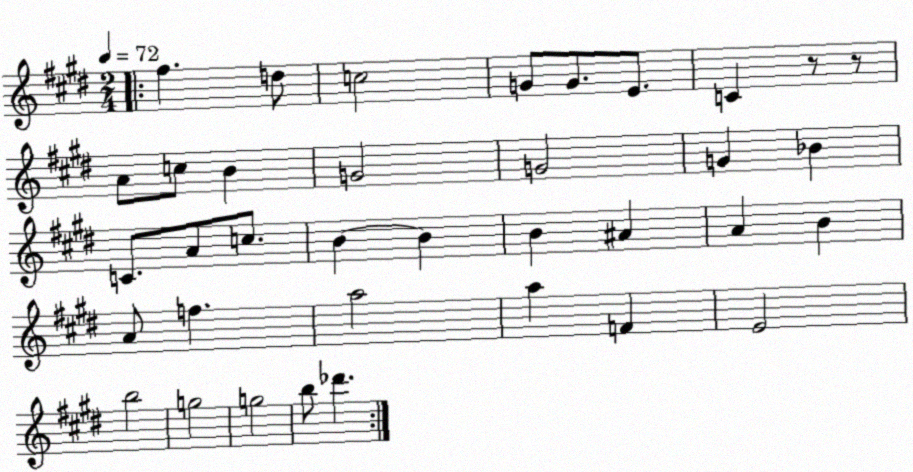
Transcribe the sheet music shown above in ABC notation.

X:1
T:
M:2/4
L:1/8
Q:1/4=72
K:E
|: f3 =d | =c4 | =G =G3/2 E3/2 | =C2 z z |
A =c B2 | =G4 | =G4 | =G2 _B2 |
=C3/2 A =c3/2 | B2- B2 | B2 ^A2 | A2 B2 |
A =f3 | a4 | a2 =F2 | E4 |
b4 | =g4 | =g4 | b _d'3 :|